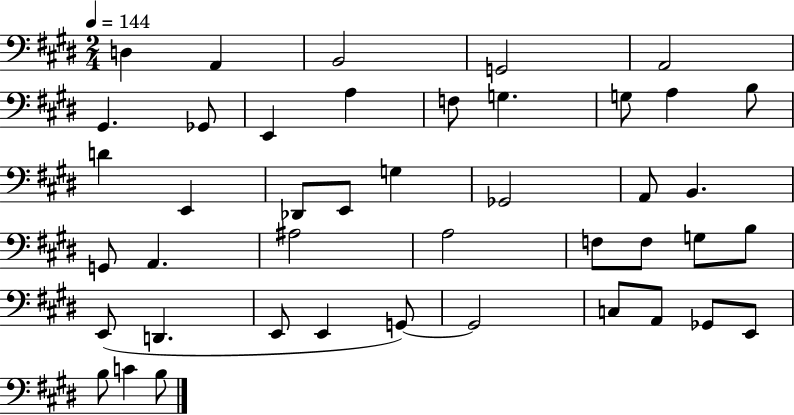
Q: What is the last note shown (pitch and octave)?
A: B3